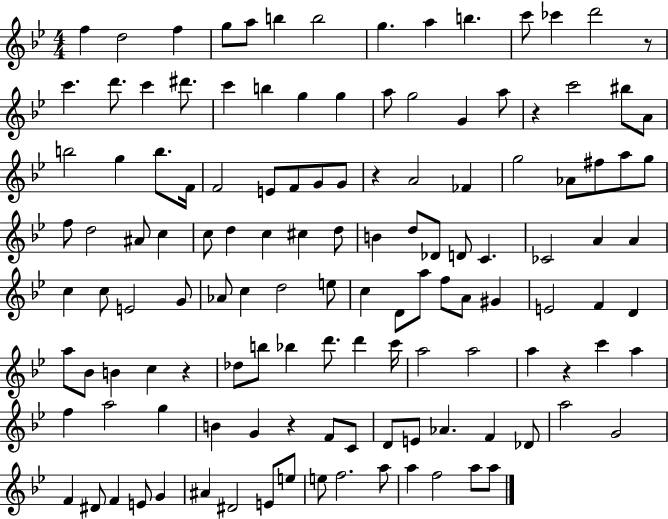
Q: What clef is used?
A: treble